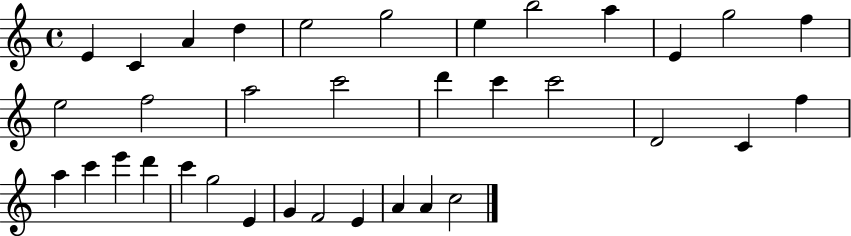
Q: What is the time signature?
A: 4/4